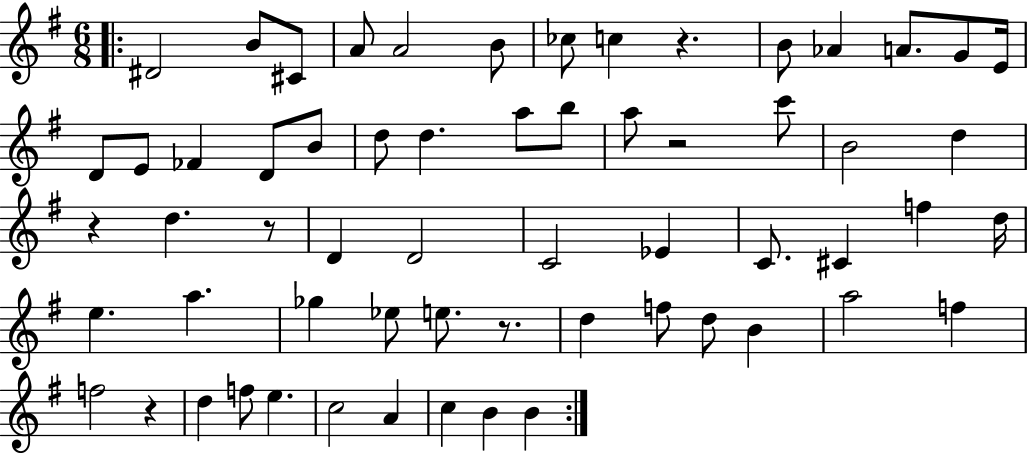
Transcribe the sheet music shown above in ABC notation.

X:1
T:
M:6/8
L:1/8
K:G
|: ^D4 B ^C | A A4 B | _c =c2 z3 | B _A2 =A3/2 G E/2 |
D E _F2 D B | d d3 a b | a z4 c' | B4 d2 |
z2 d3 z | D2 D4 | C4 _E2 | C3/2 ^C2 =f2 d/2 |
e3 a3 | _g2 _e =e3/2 z3/2 | d2 =f d B2 | a4 =f2 |
=f4 z2 | d2 =f e3 | c4 A2 | c2 B2 B2 :|